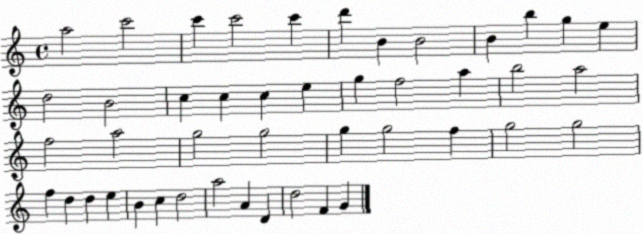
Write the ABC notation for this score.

X:1
T:
M:C
L:1/8
K:C
a4 c'4 | c'2 c'4 c'2 | d'2 B2 B4 | B2 b2 g2 e2 |
d4 B4 | c2 c2 c2 e2 | g2 f4 a2 | b4 a4 |
f4 a4 | g4 g4 | g2 g4 f2 | g4 g4 |
f2 d2 d2 e2 | B2 c2 d4 | a4 A2 D2 | d4 F2 G2 |]